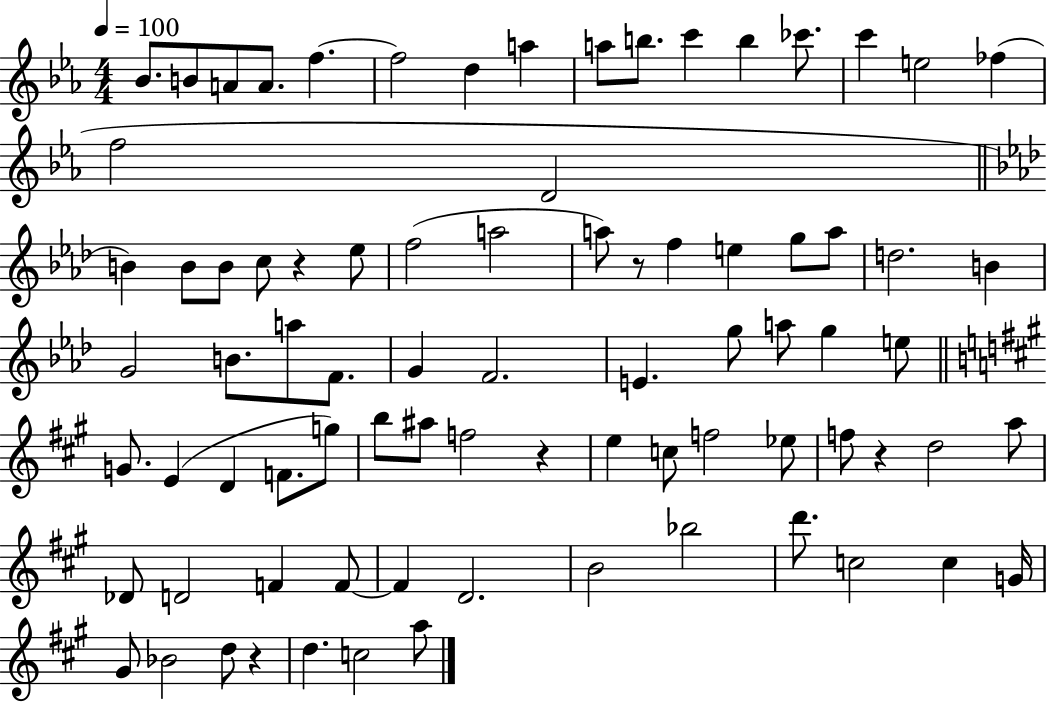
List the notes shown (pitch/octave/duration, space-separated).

Bb4/e. B4/e A4/e A4/e. F5/q. F5/h D5/q A5/q A5/e B5/e. C6/q B5/q Cb6/e. C6/q E5/h Fb5/q F5/h D4/h B4/q B4/e B4/e C5/e R/q Eb5/e F5/h A5/h A5/e R/e F5/q E5/q G5/e A5/e D5/h. B4/q G4/h B4/e. A5/e F4/e. G4/q F4/h. E4/q. G5/e A5/e G5/q E5/e G4/e. E4/q D4/q F4/e. G5/e B5/e A#5/e F5/h R/q E5/q C5/e F5/h Eb5/e F5/e R/q D5/h A5/e Db4/e D4/h F4/q F4/e F4/q D4/h. B4/h Bb5/h D6/e. C5/h C5/q G4/s G#4/e Bb4/h D5/e R/q D5/q. C5/h A5/e